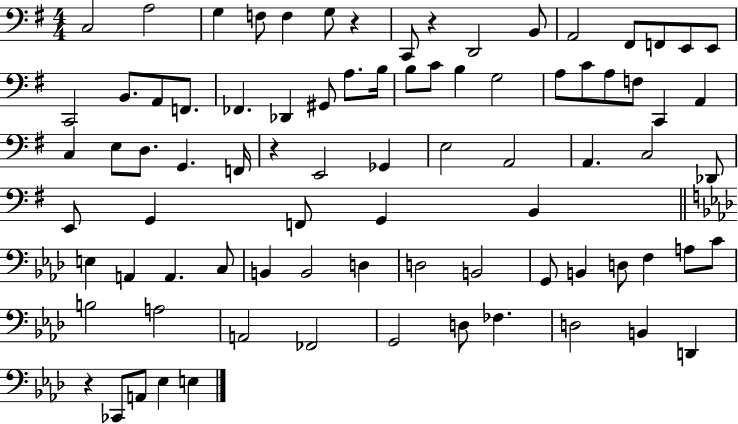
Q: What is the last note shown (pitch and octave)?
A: E3